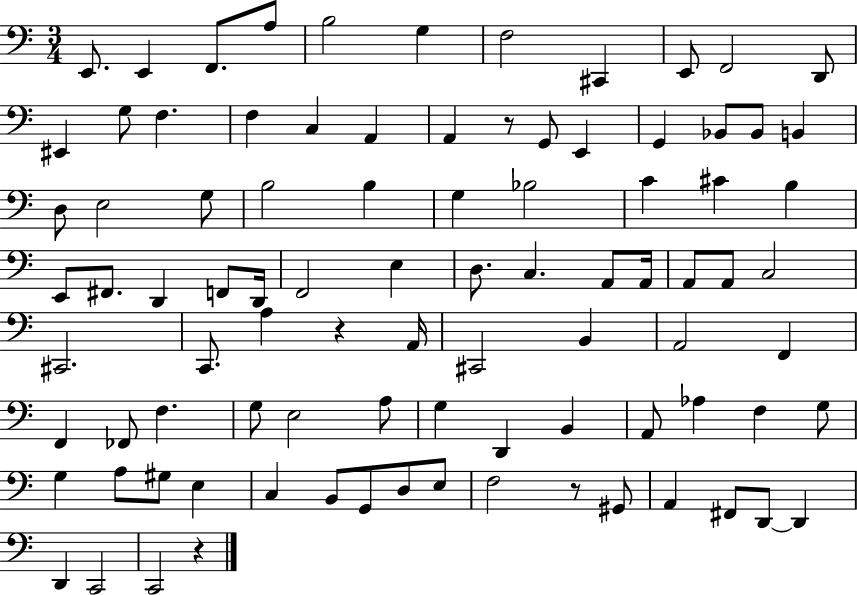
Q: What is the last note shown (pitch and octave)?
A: C2